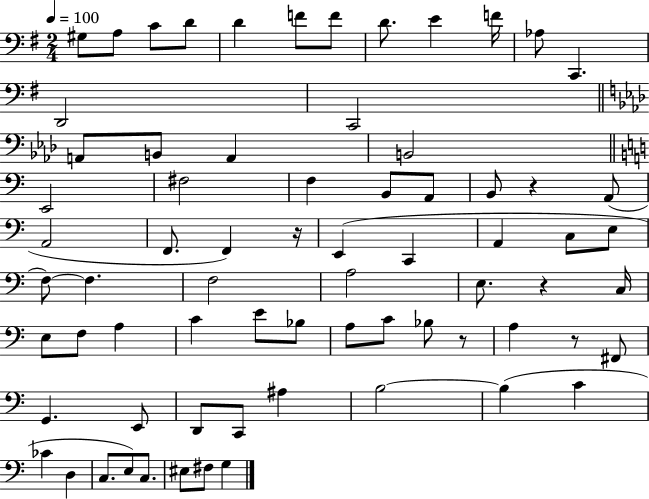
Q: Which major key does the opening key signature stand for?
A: G major